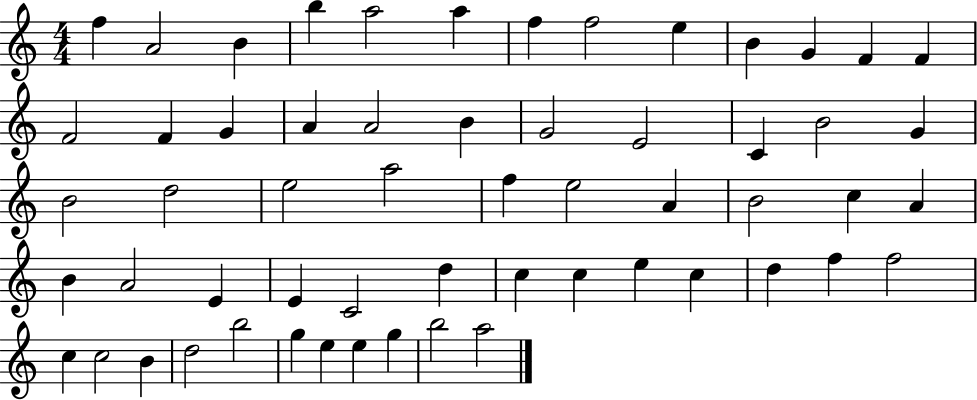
F5/q A4/h B4/q B5/q A5/h A5/q F5/q F5/h E5/q B4/q G4/q F4/q F4/q F4/h F4/q G4/q A4/q A4/h B4/q G4/h E4/h C4/q B4/h G4/q B4/h D5/h E5/h A5/h F5/q E5/h A4/q B4/h C5/q A4/q B4/q A4/h E4/q E4/q C4/h D5/q C5/q C5/q E5/q C5/q D5/q F5/q F5/h C5/q C5/h B4/q D5/h B5/h G5/q E5/q E5/q G5/q B5/h A5/h